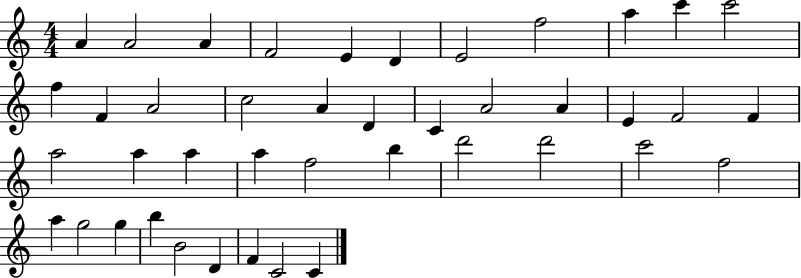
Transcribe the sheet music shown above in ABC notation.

X:1
T:
M:4/4
L:1/8
K:C
A2 A4 A2 | F4 E2 D2 | E4 f4 | a2 c'2 c'4 |
f2 F2 A4 | c4 A2 D2 | C2 A4 A2 | E2 F4 F2 |
a4 a2 a2 | a2 f4 b2 | d'4 d'4 | c'4 f4 |
a2 g4 g2 | b2 B4 D2 | F2 C4 C2 |]